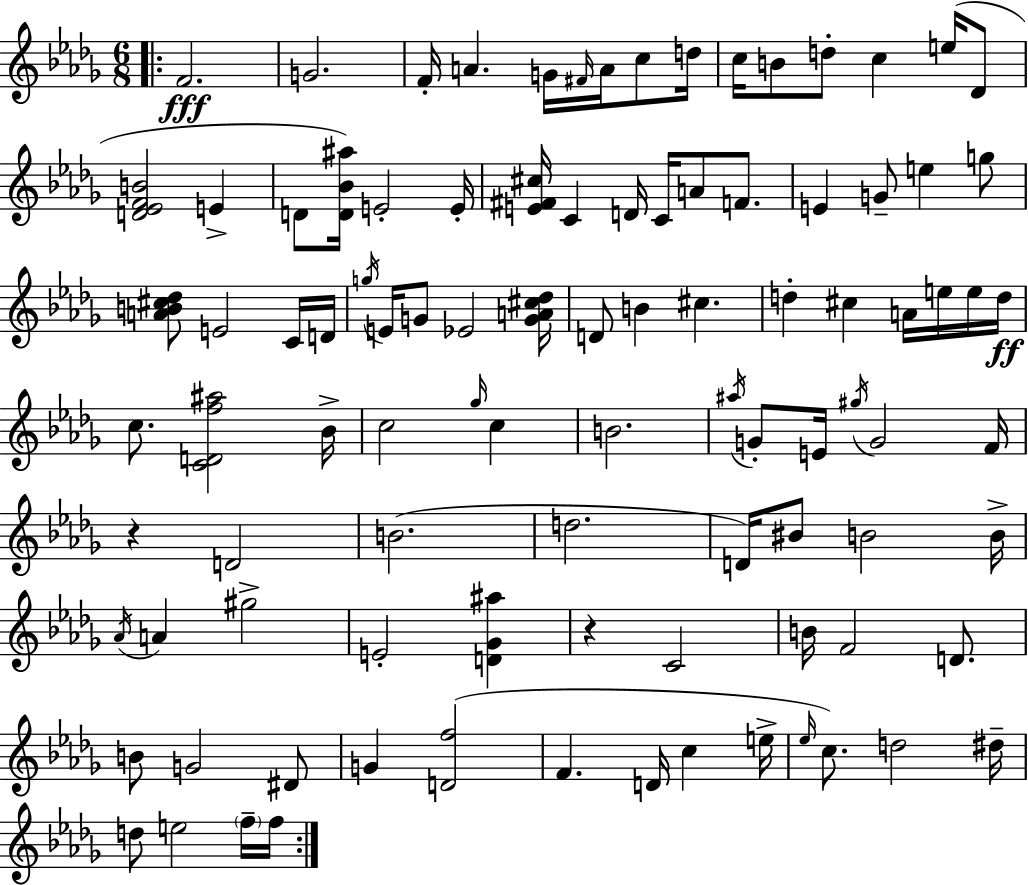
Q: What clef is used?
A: treble